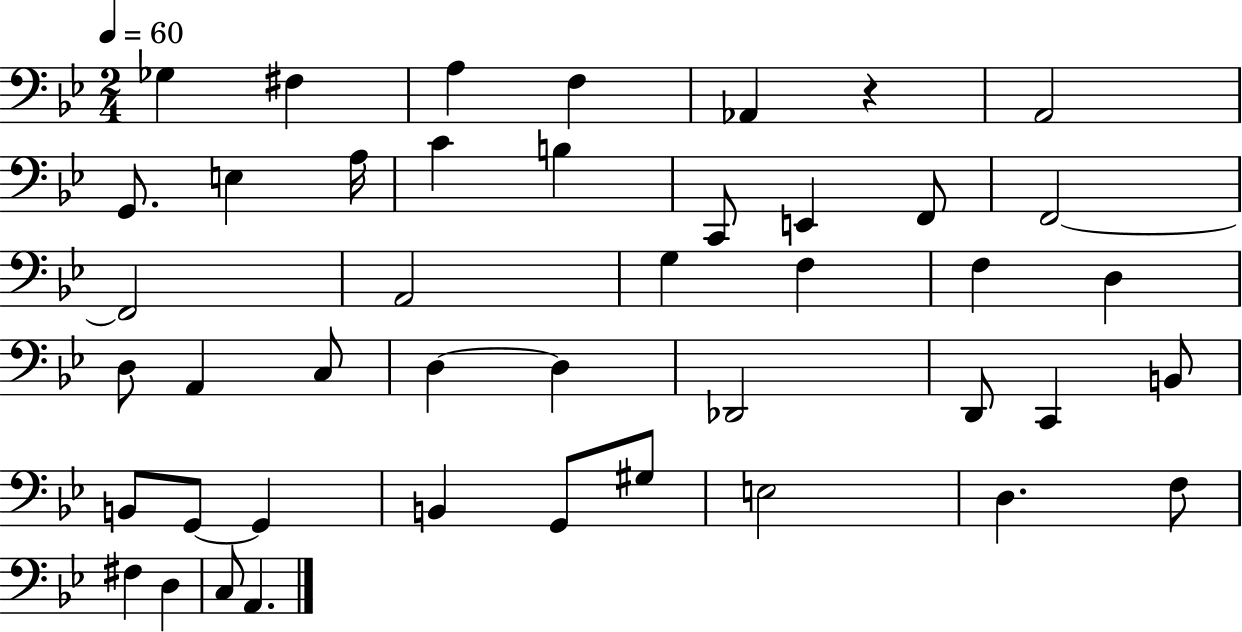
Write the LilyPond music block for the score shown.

{
  \clef bass
  \numericTimeSignature
  \time 2/4
  \key bes \major
  \tempo 4 = 60
  ges4 fis4 | a4 f4 | aes,4 r4 | a,2 | \break g,8. e4 a16 | c'4 b4 | c,8 e,4 f,8 | f,2~ | \break f,2 | a,2 | g4 f4 | f4 d4 | \break d8 a,4 c8 | d4~ d4 | des,2 | d,8 c,4 b,8 | \break b,8 g,8~ g,4 | b,4 g,8 gis8 | e2 | d4. f8 | \break fis4 d4 | c8 a,4. | \bar "|."
}